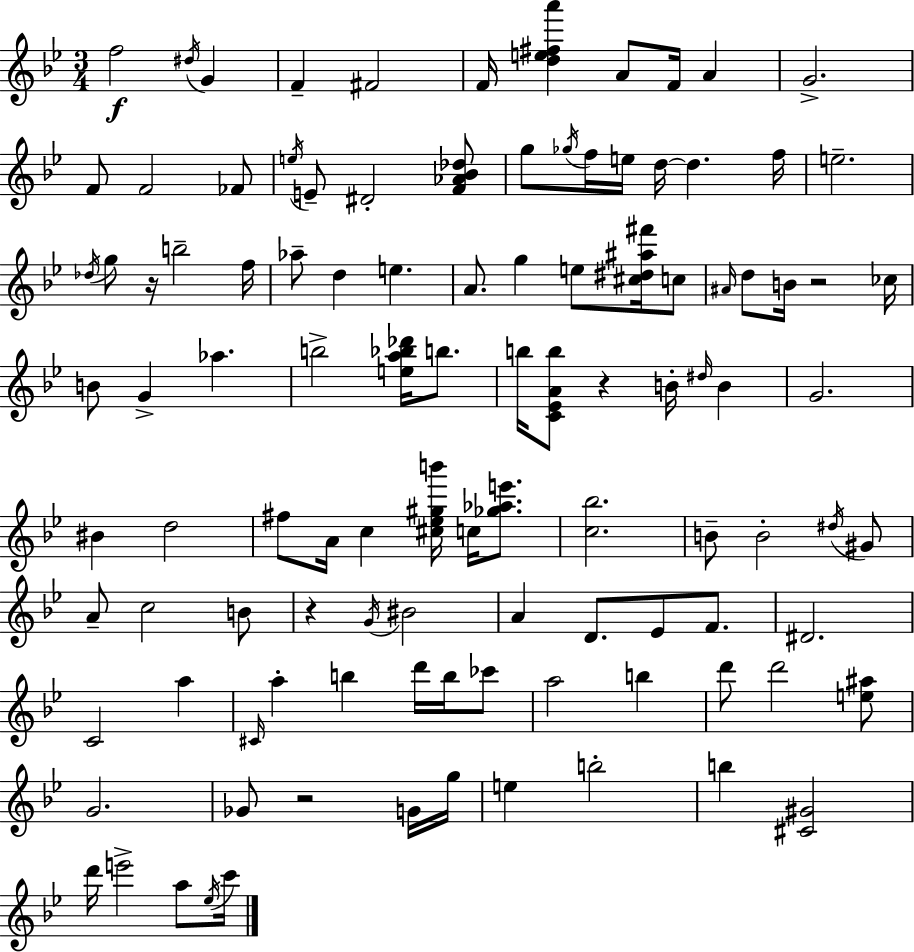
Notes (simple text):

F5/h {D#5/s} G4/q F4/q F#4/h F4/s [D5,E5,F#5,A6]/q A4/e F4/s A4/q G4/h. F4/e F4/h Fb4/e {E5/s} E4/e D#4/h [F4,Ab4,Bb4,Db5]/e G5/e {Gb5/s} F5/s E5/s D5/s D5/q. F5/s E5/h. {Db5/s} G5/e R/s B5/h F5/s Ab5/e D5/q E5/q. A4/e. G5/q E5/e [C#5,D#5,A#5,F#6]/s C5/e {A#4/s} D5/e B4/s R/h Cb5/s B4/e G4/q Ab5/q. B5/h [E5,A5,Bb5,Db6]/s B5/e. B5/s [C4,Eb4,A4,B5]/e R/q B4/s {D#5/s} B4/q G4/h. B#4/q D5/h F#5/e A4/s C5/q [C#5,Eb5,G#5,B6]/s C5/s [Gb5,Ab5,E6]/e. [C5,Bb5]/h. B4/e B4/h {D#5/s} G#4/e A4/e C5/h B4/e R/q {G4/s} B#4/h A4/q D4/e. Eb4/e F4/e. D#4/h. C4/h A5/q {C#4/s} A5/q B5/q D6/s B5/s Cb6/e A5/h B5/q D6/e D6/h [E5,A#5]/e G4/h. Gb4/e R/h G4/s G5/s E5/q B5/h B5/q [C#4,G#4]/h D6/s E6/h A5/e {Eb5/s} C6/s